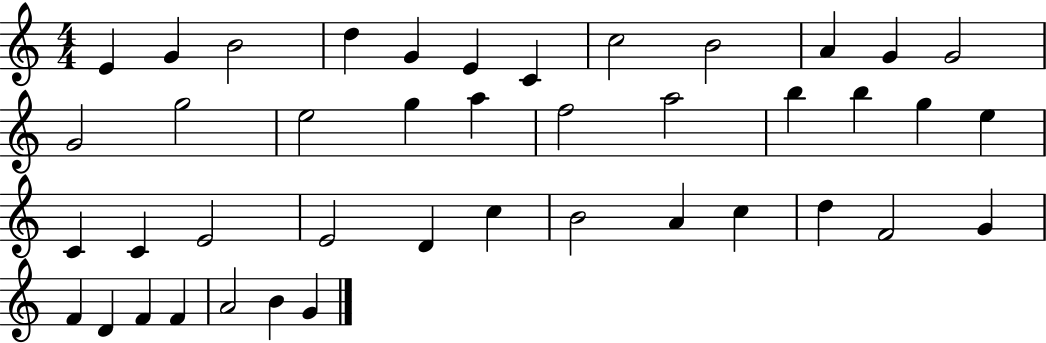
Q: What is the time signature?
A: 4/4